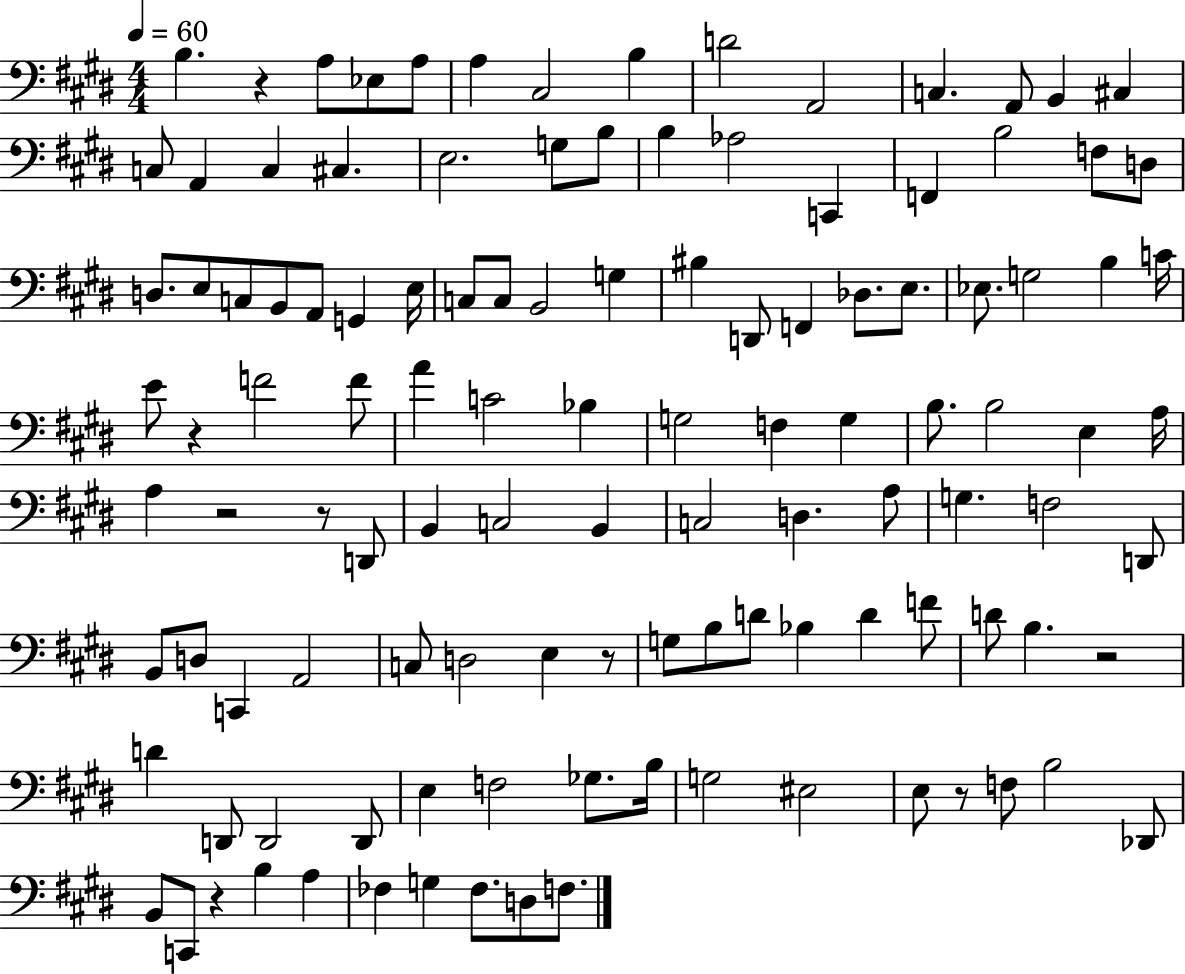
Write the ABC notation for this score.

X:1
T:
M:4/4
L:1/8
Q:1/4=60
K:E clef=bass
B,3 z2 A, _E, A, | A,2 C,4 B,2 | =D4 A,,4 | =C,3 A,, B,,2 ^C,2 |
=C, A,,2 =C,2 ^C,3 | E,6 =G, B, | B,2 _A,4 =C,,2 | =F,,2 B,4 =F, =D, |
=D,3/2 E, =C, B,, A,, =G,,2 E,/2 | =C, =C, B,,4 =G,2 | ^B,2 =D,, =F,,2 _D,3/2 E,3/2 | _E,3/2 =G,4 B,2 =C/2 |
E z2 =F4 =F | A2 =C4 _B,2 | =G,4 =F,2 =G,2 | B,3/2 B,4 E,2 A,/2 |
A,2 z4 z =D,, | B,,2 =C,4 B,,2 | =C,4 =D,3 A, | =G,3 =F,4 =D,, |
B,, =D, =C,,2 A,,4 | =C, =D,4 E,2 z | =G, B, =D _B,2 =D2 =F | =D B,3 z4 |
=D2 =D,, =D,,4 =D,, | E,2 =F,4 _G,3/2 B,/2 | =G,4 ^E,4 | E, z =F, B,4 _D,, |
B,, =C,, z2 B,2 A,2 | _F,2 =G,2 _F,3/2 =D, =F,3/2 |]